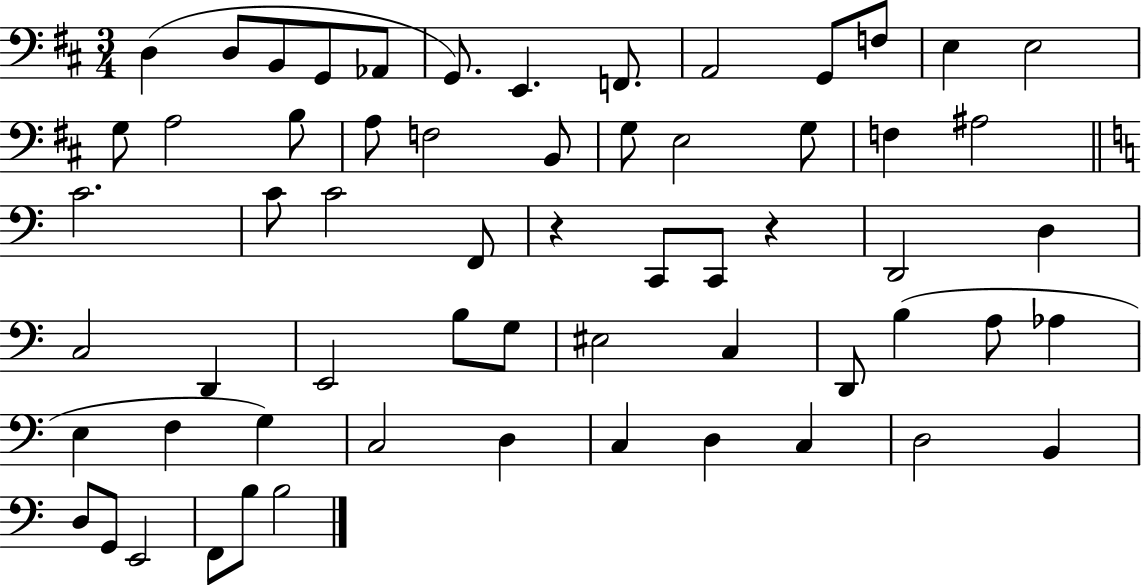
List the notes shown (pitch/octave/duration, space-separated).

D3/q D3/e B2/e G2/e Ab2/e G2/e. E2/q. F2/e. A2/h G2/e F3/e E3/q E3/h G3/e A3/h B3/e A3/e F3/h B2/e G3/e E3/h G3/e F3/q A#3/h C4/h. C4/e C4/h F2/e R/q C2/e C2/e R/q D2/h D3/q C3/h D2/q E2/h B3/e G3/e E#3/h C3/q D2/e B3/q A3/e Ab3/q E3/q F3/q G3/q C3/h D3/q C3/q D3/q C3/q D3/h B2/q D3/e G2/e E2/h F2/e B3/e B3/h